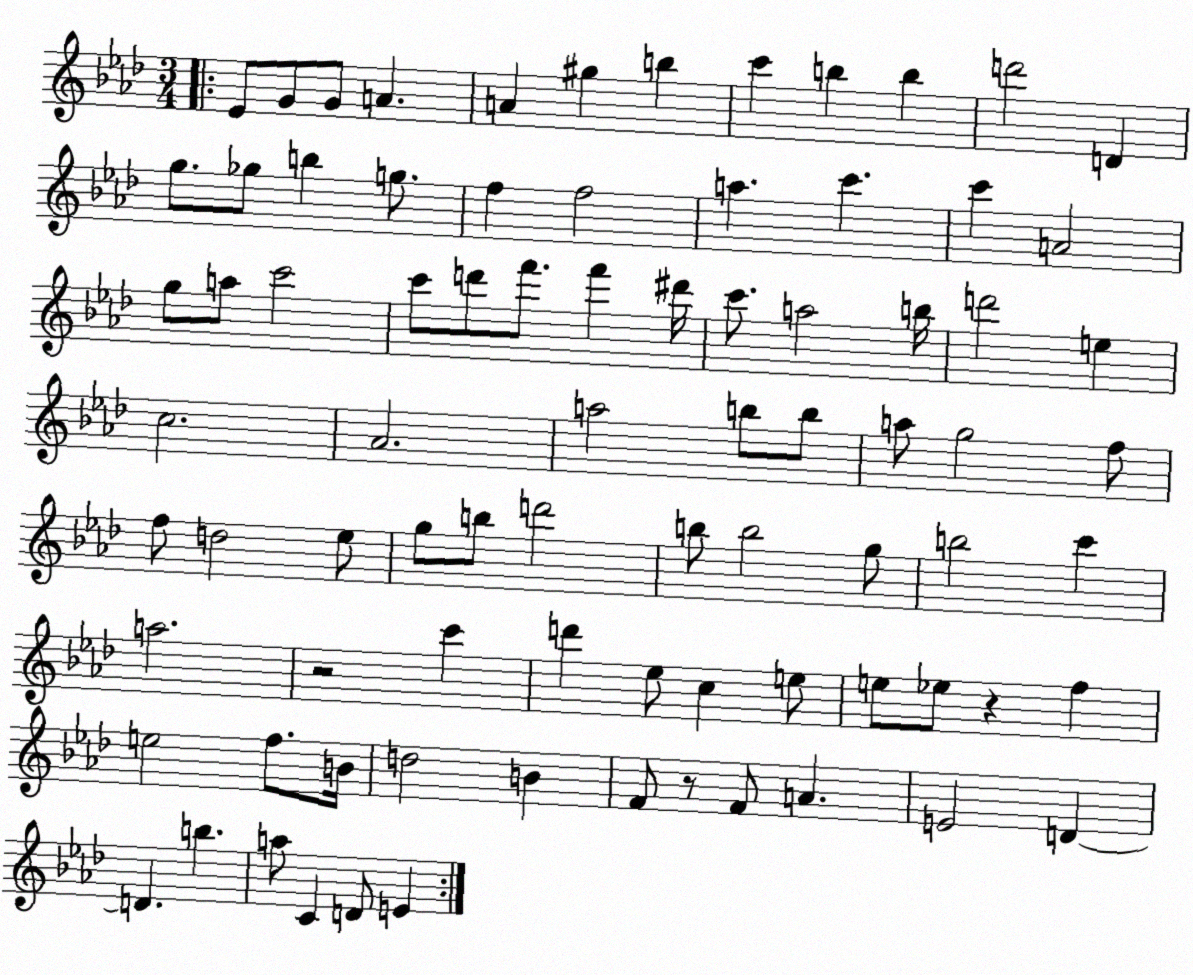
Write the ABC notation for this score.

X:1
T:
M:3/4
L:1/8
K:Ab
|: E G G =A3 | =A2 ^g2 =b2 | c'2 =b2 =b2 | =d'4 =D2 |
g3/2 _g =b2 =g3/2 | f2 f4 | =a3 c'3 | c'2 =A4 |
g =a c'4 | c' =d' f'3/2 f'2 ^d'/2 | c'3/2 =a4 =b/2 | =d'4 =e2 |
c6 | A6 | =a4 =b =b | =a g4 f |
f =d4 e | g =b =d'4 | =b =b4 g | =b4 c'2 |
=a6 | z4 c'2 | =d'2 e c2 =e | =e _e z2 f2 |
=e4 f3/2 =B/2 | =d4 =B2 | F z F =A3 | =E4 =D2- |
=D3 =b3 | =a C2 =D =E2 :|